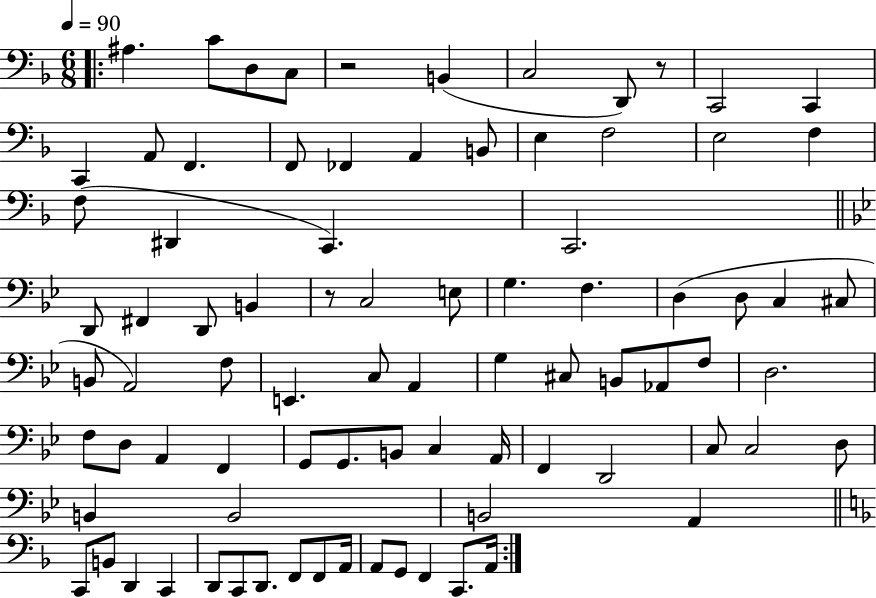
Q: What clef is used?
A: bass